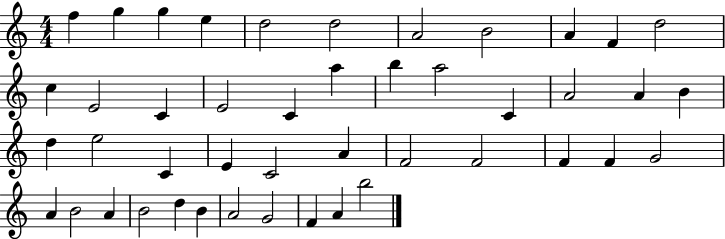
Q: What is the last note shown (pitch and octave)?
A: B5